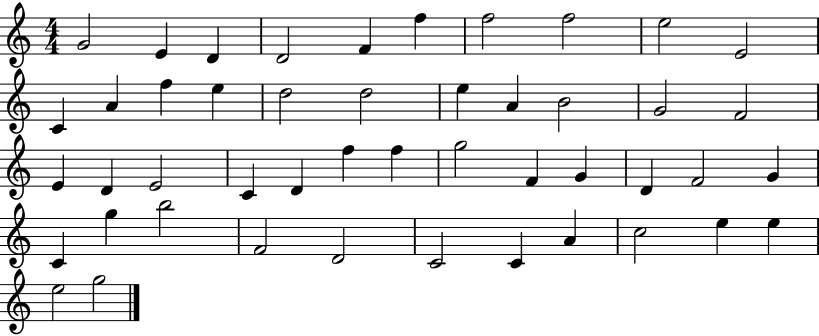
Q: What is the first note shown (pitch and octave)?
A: G4